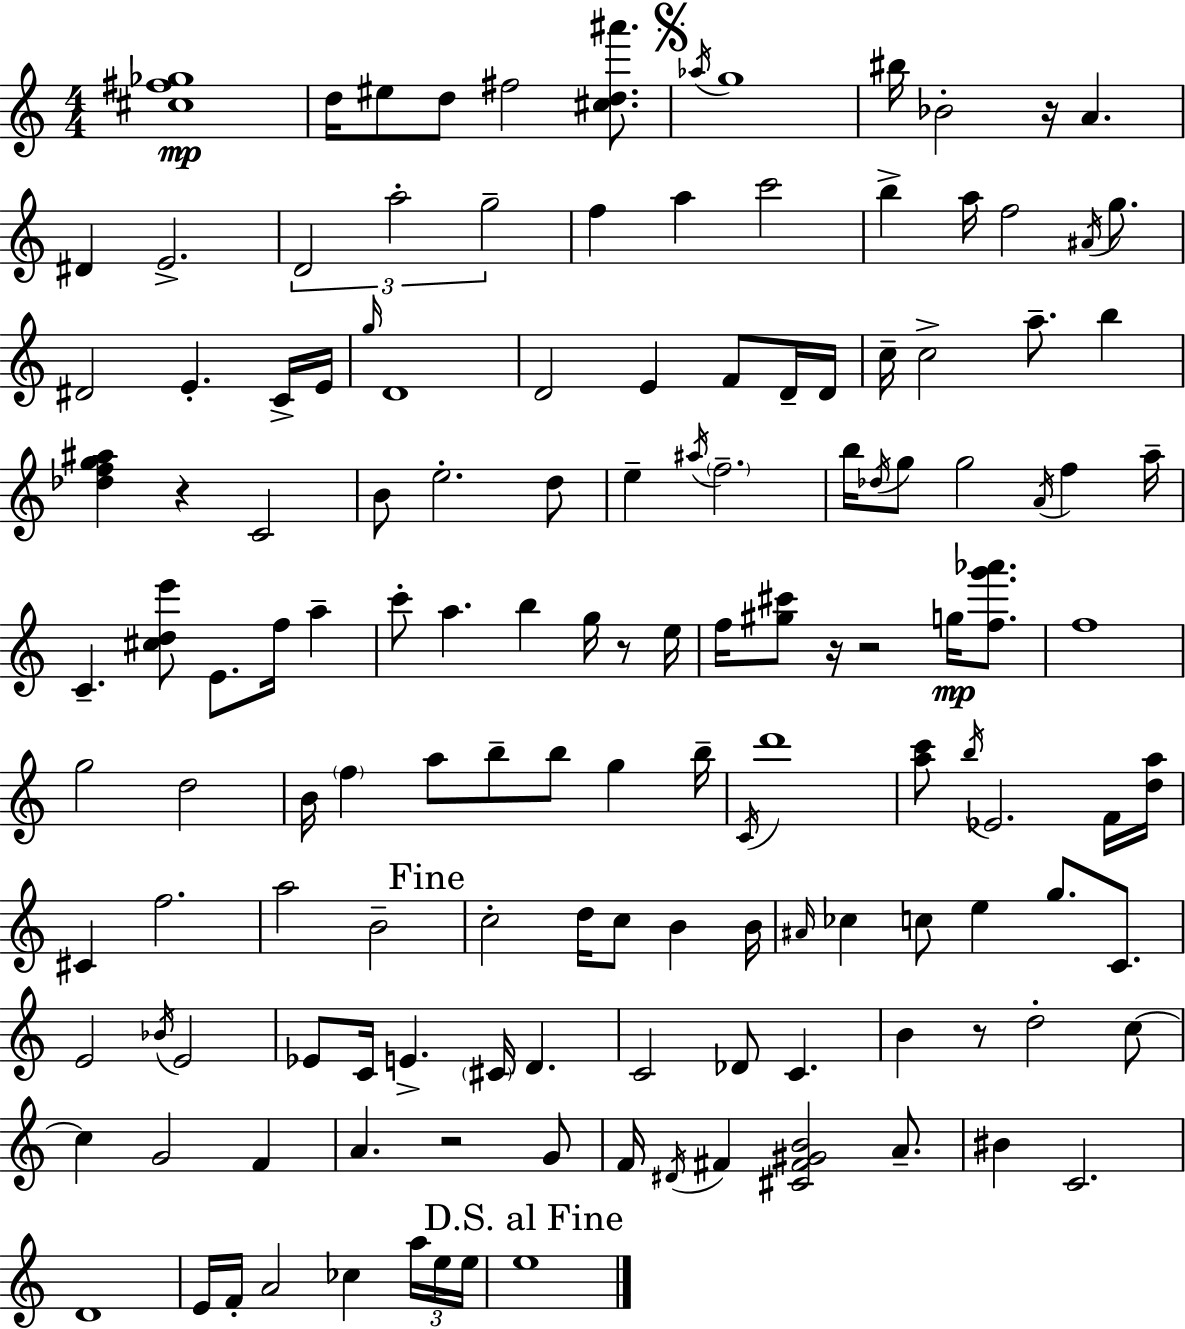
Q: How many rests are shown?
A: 7